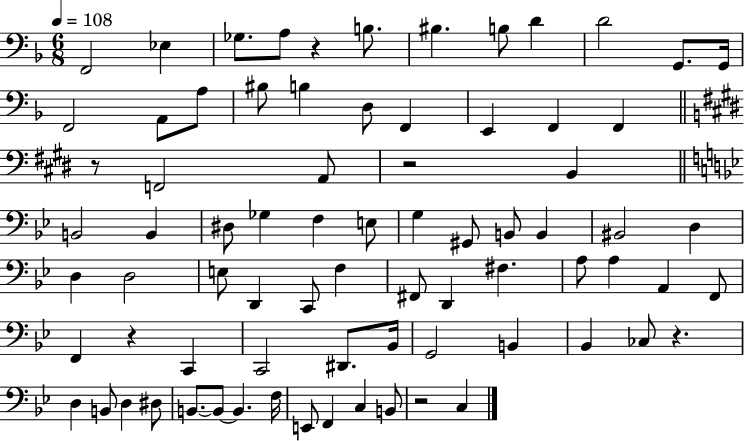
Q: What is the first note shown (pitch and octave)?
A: F2